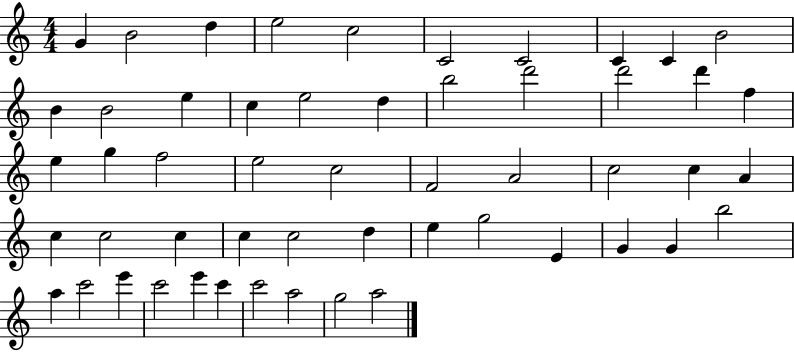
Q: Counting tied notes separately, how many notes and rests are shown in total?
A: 53